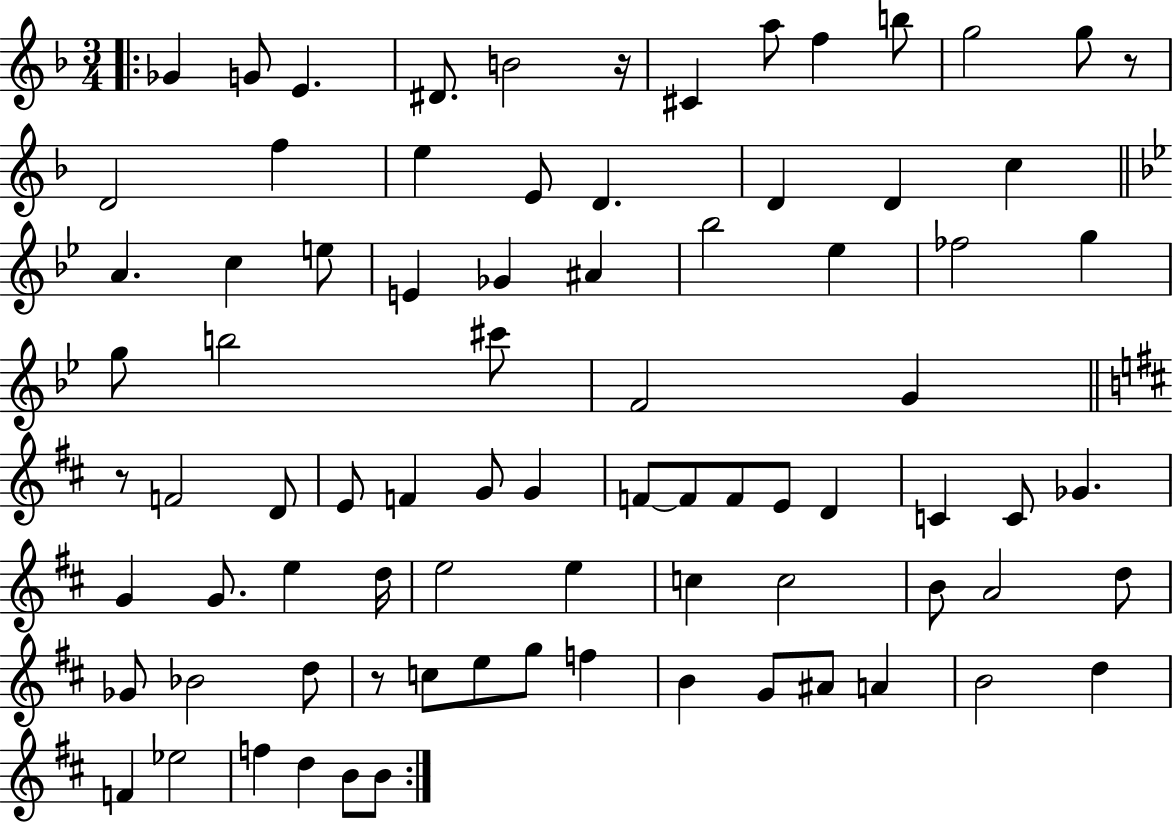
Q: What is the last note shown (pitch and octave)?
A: B4